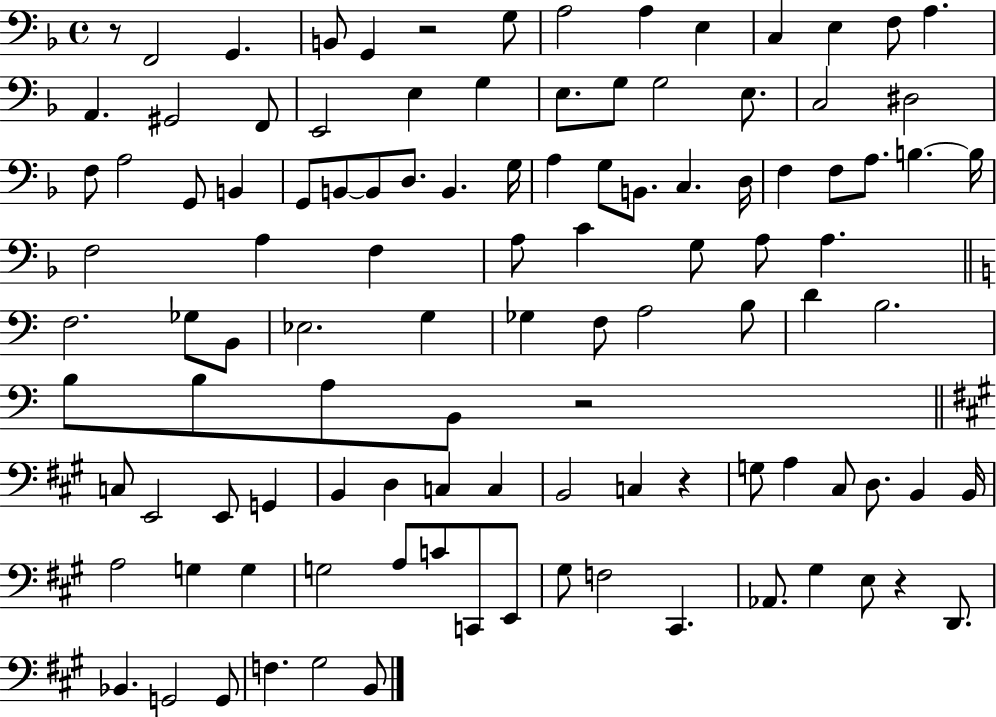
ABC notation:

X:1
T:
M:C
L:1/8
K:F clef=bass
z F,,4 G,,3 | =B,, G,,2 z4 G, | A,4 A,2 E,2 | C,2 E,2 F, A,3 |
A,,3 ^G,,4 F,, | E,,4 E,2 G,2 | E,3/2 G, G,4 E,3/2 | C,4 ^D,4 |
F, A,4 G,, =B,,2 | G,, =B,,- =B,, D,3/2 =B,,3 G,/2 | A,2 G, =B,,3/2 C,3 D,/2 | F,2 F, A,3/2 =B,3- =B,/2 |
F,4 A,2 F,2 | A, C2 G, A, A,3 ||
K:C clef=bass
F,6 _G, B,, | _E,6 G,2 | _G,2 F, A,4 B, | D2 B,6 |
B, B, A, B,, z4 ||
K:A clef=bass
=C, E,,4 E,, =G,,2 | B,,2 D,2 =C,2 =C,2 | B,,4 =C,2 z2 | =G, A,2 C, D,3/2 B,,2 B,,/2 |
A,4 =G,2 =G,2 | =G,4 A, =C =C,, E,, | G, =F,4 C,,3 | _A,,3/2 G,2 E, z2 D,,3/2 |
_B,,3 =G,,4 =G,, | =F,3 G,4 B,, |]